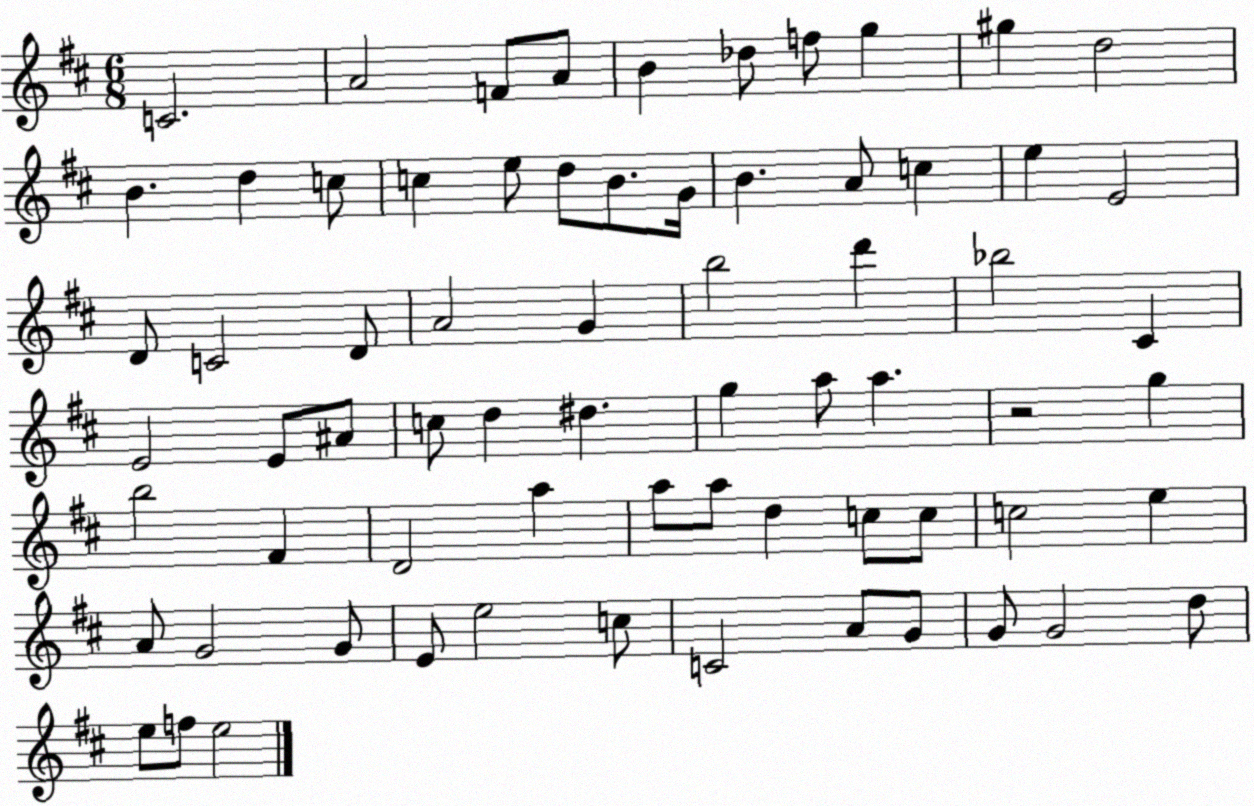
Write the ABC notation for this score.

X:1
T:
M:6/8
L:1/8
K:D
=C6 | A4 =F A | B2 _d =f g2 | ^g2 d4 |
B3 d2 =c | =c2 e d B3/2 G/2 | B3 A =c2 | e2 E4 |
D =C4 D | A4 G2 | b4 d'2 | _b4 C2 |
E4 E ^A | =c d2 ^d3 | g2 a a3 | z4 g2 |
b4 F2 | D4 a2 | a a d2 =c =c | =c4 e2 |
A G4 G | E e4 =c | =C4 A G | G G4 d |
e =f e4 |]